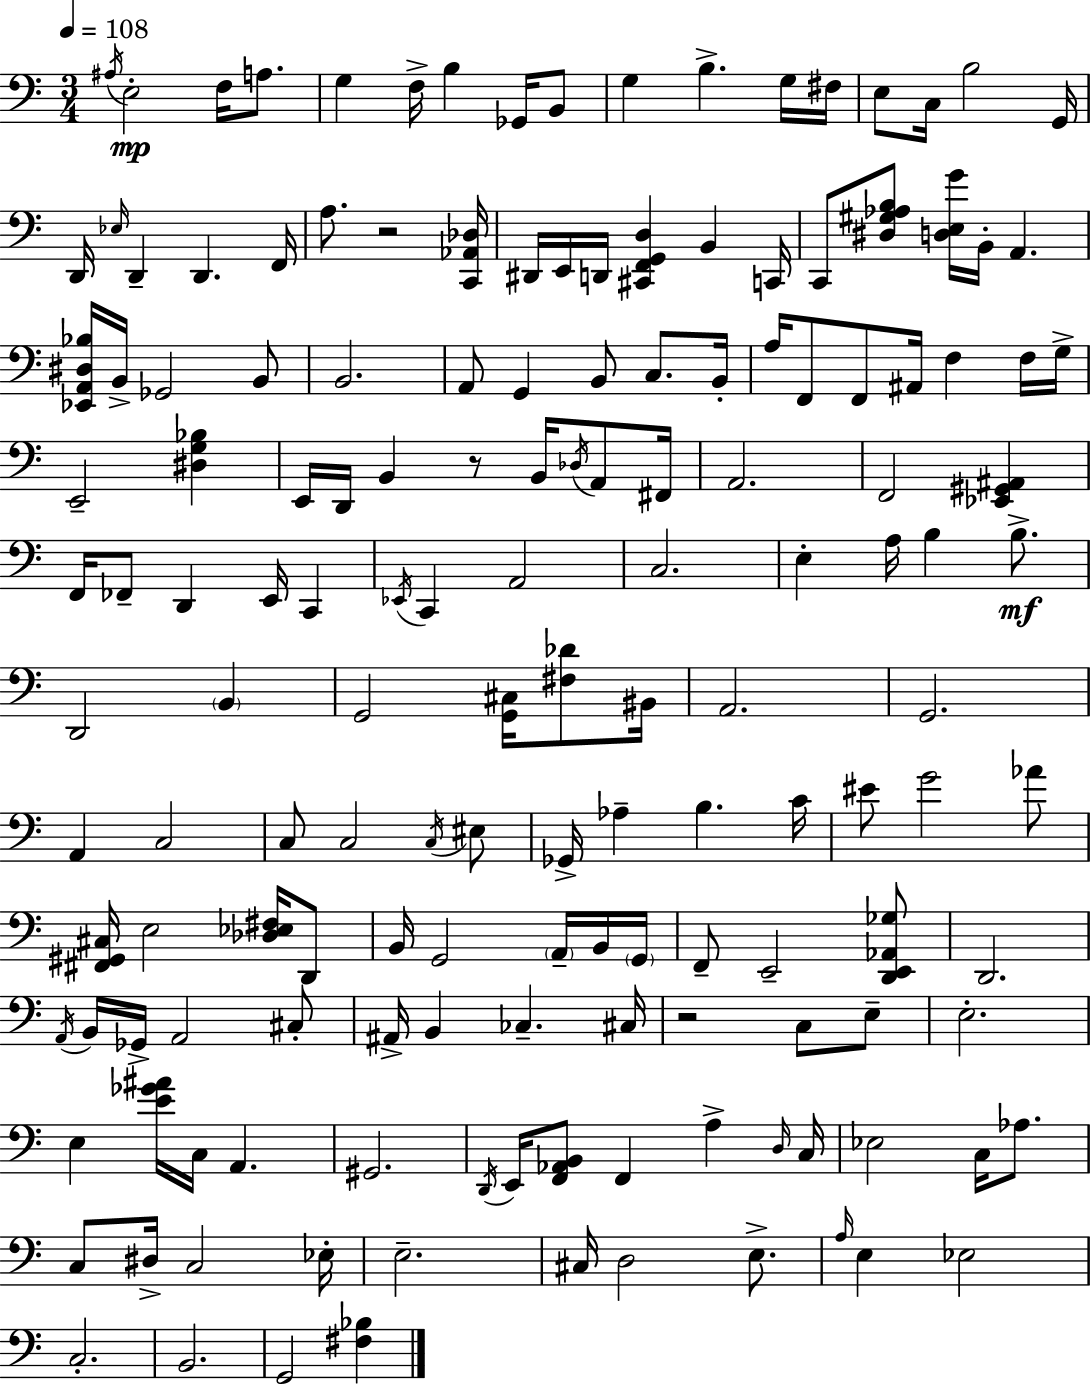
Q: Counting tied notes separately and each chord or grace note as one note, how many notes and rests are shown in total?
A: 156